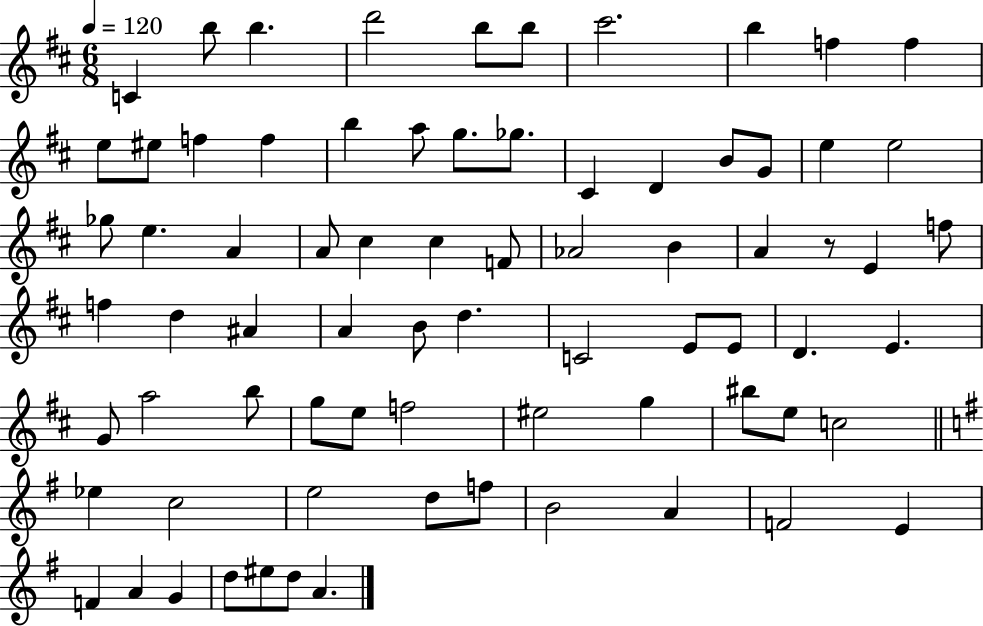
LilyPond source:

{
  \clef treble
  \numericTimeSignature
  \time 6/8
  \key d \major
  \tempo 4 = 120
  c'4 b''8 b''4. | d'''2 b''8 b''8 | cis'''2. | b''4 f''4 f''4 | \break e''8 eis''8 f''4 f''4 | b''4 a''8 g''8. ges''8. | cis'4 d'4 b'8 g'8 | e''4 e''2 | \break ges''8 e''4. a'4 | a'8 cis''4 cis''4 f'8 | aes'2 b'4 | a'4 r8 e'4 f''8 | \break f''4 d''4 ais'4 | a'4 b'8 d''4. | c'2 e'8 e'8 | d'4. e'4. | \break g'8 a''2 b''8 | g''8 e''8 f''2 | eis''2 g''4 | bis''8 e''8 c''2 | \break \bar "||" \break \key g \major ees''4 c''2 | e''2 d''8 f''8 | b'2 a'4 | f'2 e'4 | \break f'4 a'4 g'4 | d''8 eis''8 d''8 a'4. | \bar "|."
}